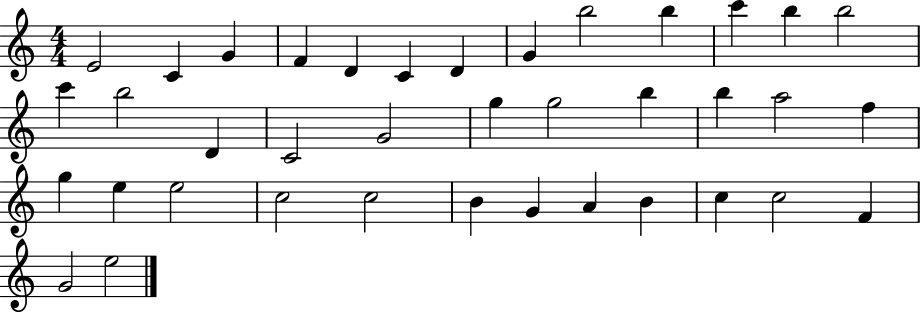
X:1
T:
M:4/4
L:1/8
K:C
E4 C2 G2 | F2 D2 C2 D2 | G2 b4 b2 | c'2 b2 b4 |
c'2 b4 D2 | C4 G4 | g2 g4 b2 | b2 a4 f2 |
g2 e2 e4 | c4 c4 | B2 G2 A2 B2 | c2 c4 F2 |
G4 e4 |]